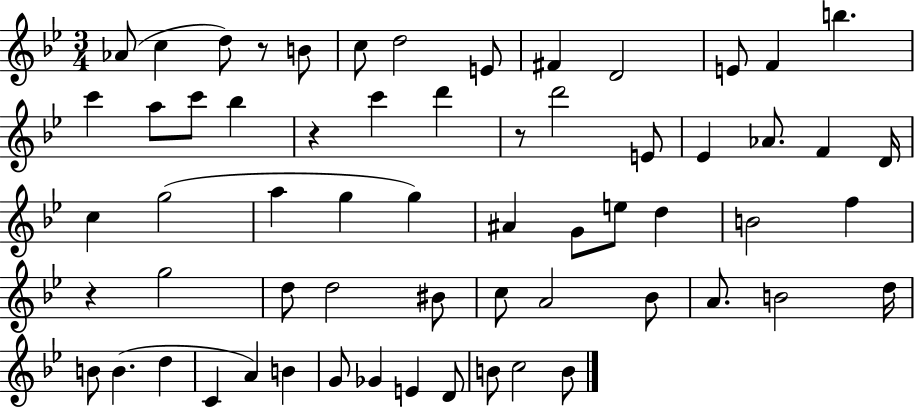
X:1
T:
M:3/4
L:1/8
K:Bb
(_A c2 d) z =B | c d4 =E | ^F2 D4 | =E F2 =b3 |
c'2 a c' b2 | z2 c'2 d'2 | z d'4 =E | E2 _A3/2 F2 D/2 |
c2 (g4 | a2 g2 g2) | ^A2 G =e d2 | =B4 f2 |
z2 g4 | d d4 ^B | c A4 B | A3/2 =B4 d/2 |
=B (=B3 d2 | C2 A2) =B2 | G _G2 =E2 D | =B c4 =B |]